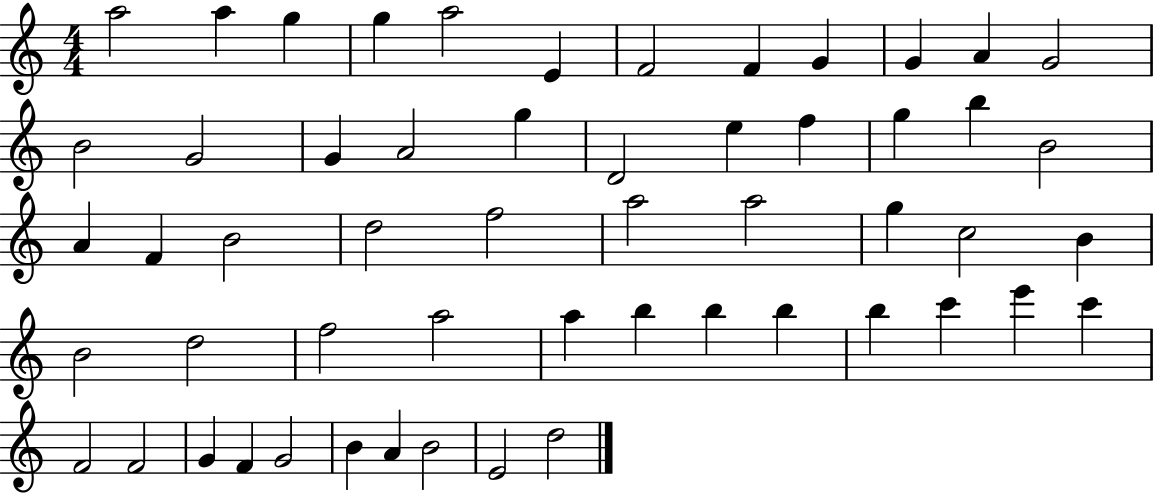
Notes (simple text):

A5/h A5/q G5/q G5/q A5/h E4/q F4/h F4/q G4/q G4/q A4/q G4/h B4/h G4/h G4/q A4/h G5/q D4/h E5/q F5/q G5/q B5/q B4/h A4/q F4/q B4/h D5/h F5/h A5/h A5/h G5/q C5/h B4/q B4/h D5/h F5/h A5/h A5/q B5/q B5/q B5/q B5/q C6/q E6/q C6/q F4/h F4/h G4/q F4/q G4/h B4/q A4/q B4/h E4/h D5/h